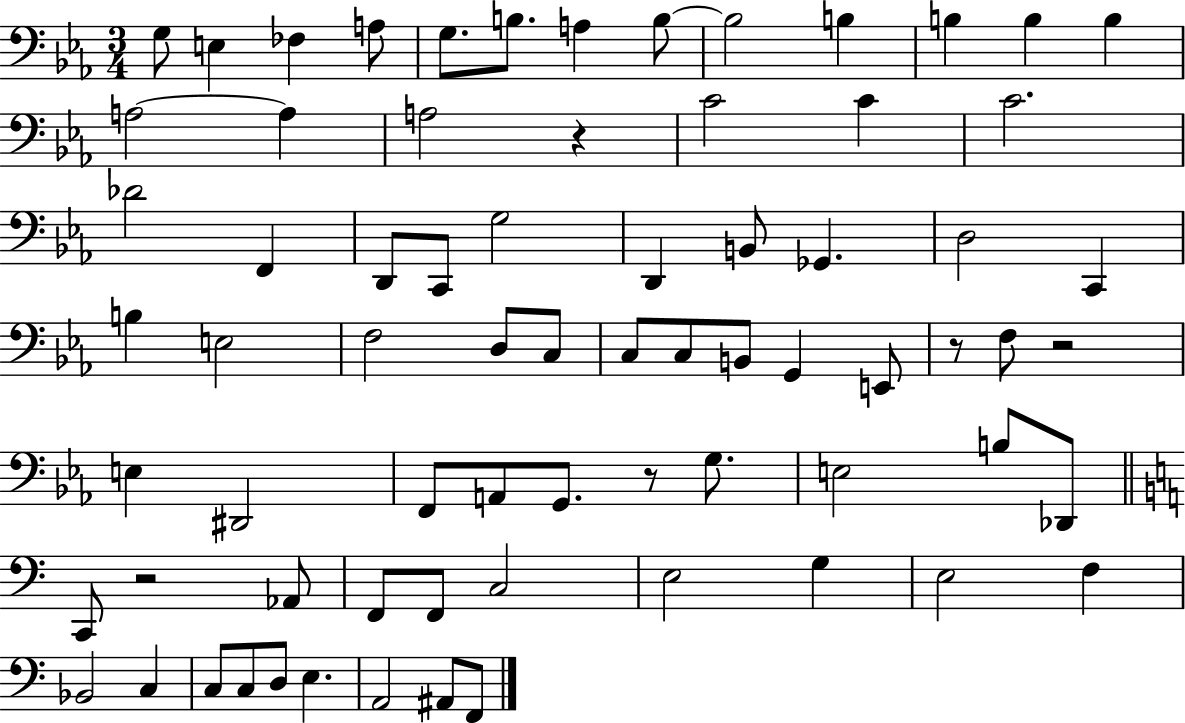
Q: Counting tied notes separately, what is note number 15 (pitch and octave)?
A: A3